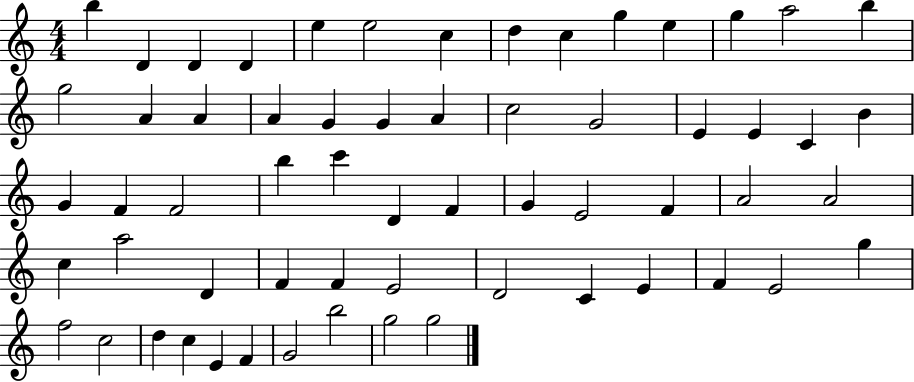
{
  \clef treble
  \numericTimeSignature
  \time 4/4
  \key c \major
  b''4 d'4 d'4 d'4 | e''4 e''2 c''4 | d''4 c''4 g''4 e''4 | g''4 a''2 b''4 | \break g''2 a'4 a'4 | a'4 g'4 g'4 a'4 | c''2 g'2 | e'4 e'4 c'4 b'4 | \break g'4 f'4 f'2 | b''4 c'''4 d'4 f'4 | g'4 e'2 f'4 | a'2 a'2 | \break c''4 a''2 d'4 | f'4 f'4 e'2 | d'2 c'4 e'4 | f'4 e'2 g''4 | \break f''2 c''2 | d''4 c''4 e'4 f'4 | g'2 b''2 | g''2 g''2 | \break \bar "|."
}